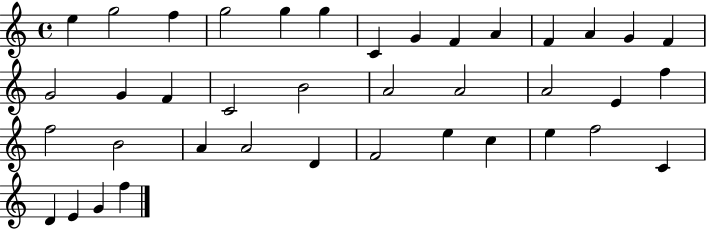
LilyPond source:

{
  \clef treble
  \time 4/4
  \defaultTimeSignature
  \key c \major
  e''4 g''2 f''4 | g''2 g''4 g''4 | c'4 g'4 f'4 a'4 | f'4 a'4 g'4 f'4 | \break g'2 g'4 f'4 | c'2 b'2 | a'2 a'2 | a'2 e'4 f''4 | \break f''2 b'2 | a'4 a'2 d'4 | f'2 e''4 c''4 | e''4 f''2 c'4 | \break d'4 e'4 g'4 f''4 | \bar "|."
}